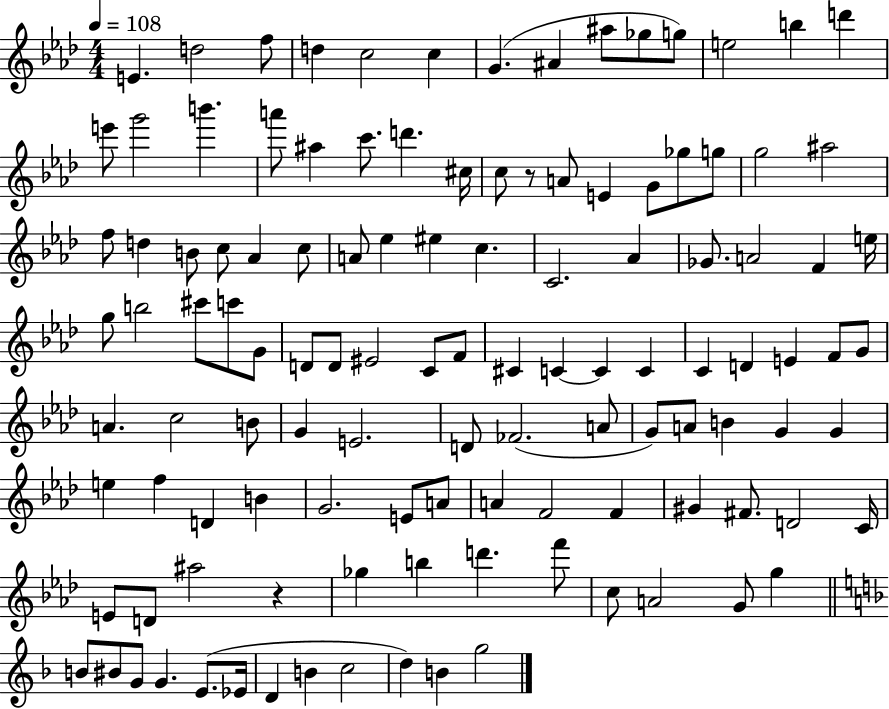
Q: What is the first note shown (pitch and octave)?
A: E4